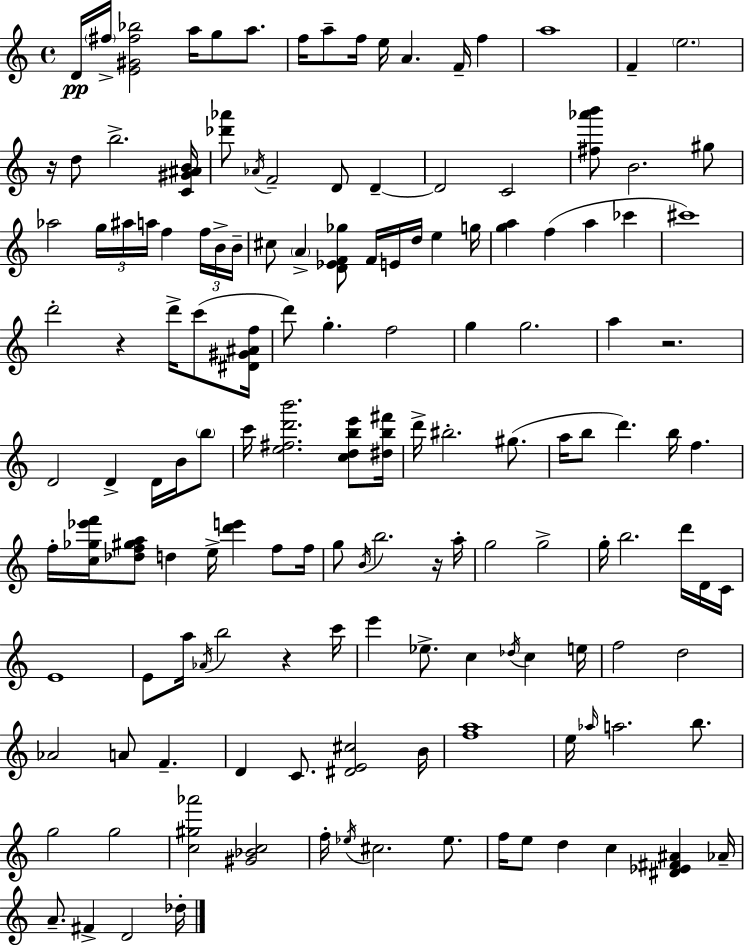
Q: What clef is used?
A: treble